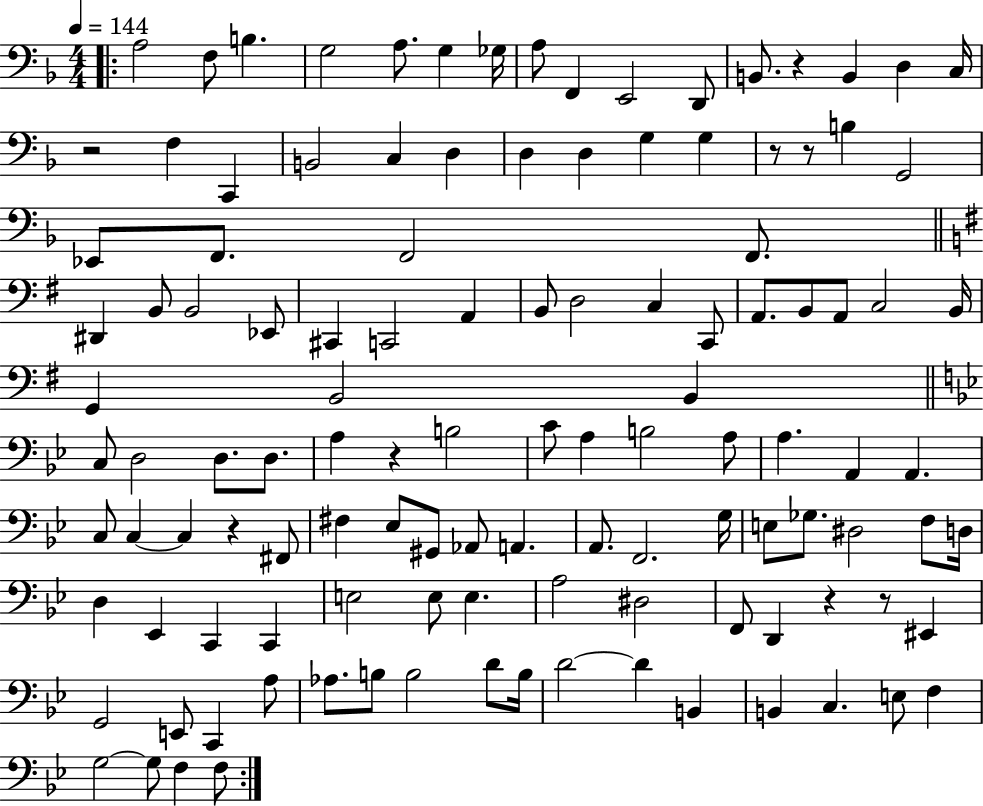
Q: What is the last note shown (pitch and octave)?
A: F3